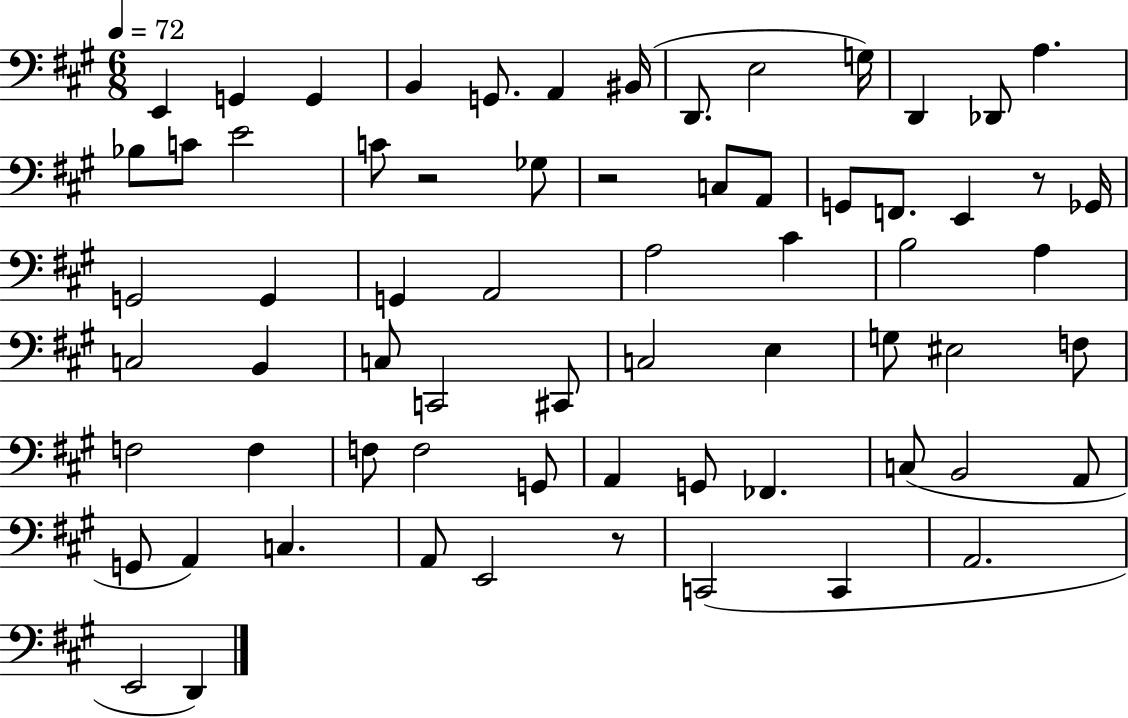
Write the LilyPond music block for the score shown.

{
  \clef bass
  \numericTimeSignature
  \time 6/8
  \key a \major
  \tempo 4 = 72
  e,4 g,4 g,4 | b,4 g,8. a,4 bis,16( | d,8. e2 g16) | d,4 des,8 a4. | \break bes8 c'8 e'2 | c'8 r2 ges8 | r2 c8 a,8 | g,8 f,8. e,4 r8 ges,16 | \break g,2 g,4 | g,4 a,2 | a2 cis'4 | b2 a4 | \break c2 b,4 | c8 c,2 cis,8 | c2 e4 | g8 eis2 f8 | \break f2 f4 | f8 f2 g,8 | a,4 g,8 fes,4. | c8( b,2 a,8 | \break g,8 a,4) c4. | a,8 e,2 r8 | c,2( c,4 | a,2. | \break e,2 d,4) | \bar "|."
}